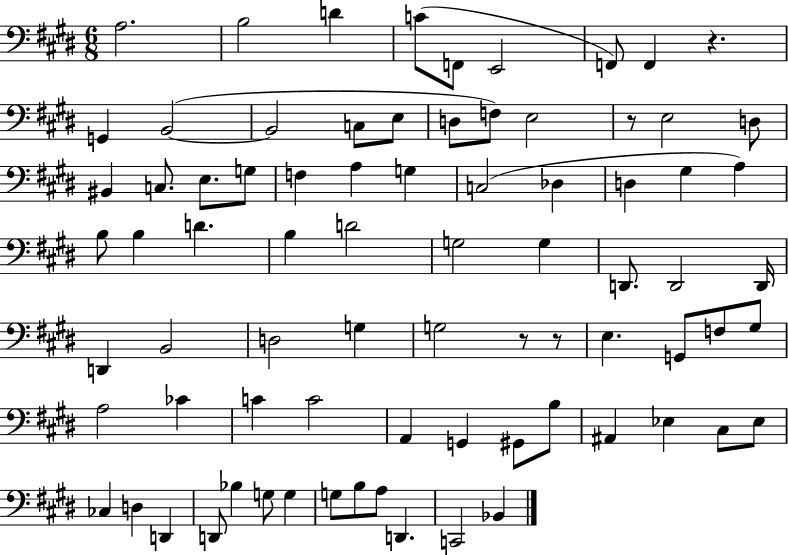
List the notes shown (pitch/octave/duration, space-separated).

A3/h. B3/h D4/q C4/e F2/e E2/h F2/e F2/q R/q. G2/q B2/h B2/h C3/e E3/e D3/e F3/e E3/h R/e E3/h D3/e B#2/q C3/e. E3/e. G3/e F3/q A3/q G3/q C3/h Db3/q D3/q G#3/q A3/q B3/e B3/q D4/q. B3/q D4/h G3/h G3/q D2/e. D2/h D2/s D2/q B2/h D3/h G3/q G3/h R/e R/e E3/q. G2/e F3/e G#3/e A3/h Cb4/q C4/q C4/h A2/q G2/q G#2/e B3/e A#2/q Eb3/q C#3/e Eb3/e Cb3/q D3/q D2/q D2/e Bb3/q G3/e G3/q G3/e B3/e A3/e D2/q. C2/h Bb2/q